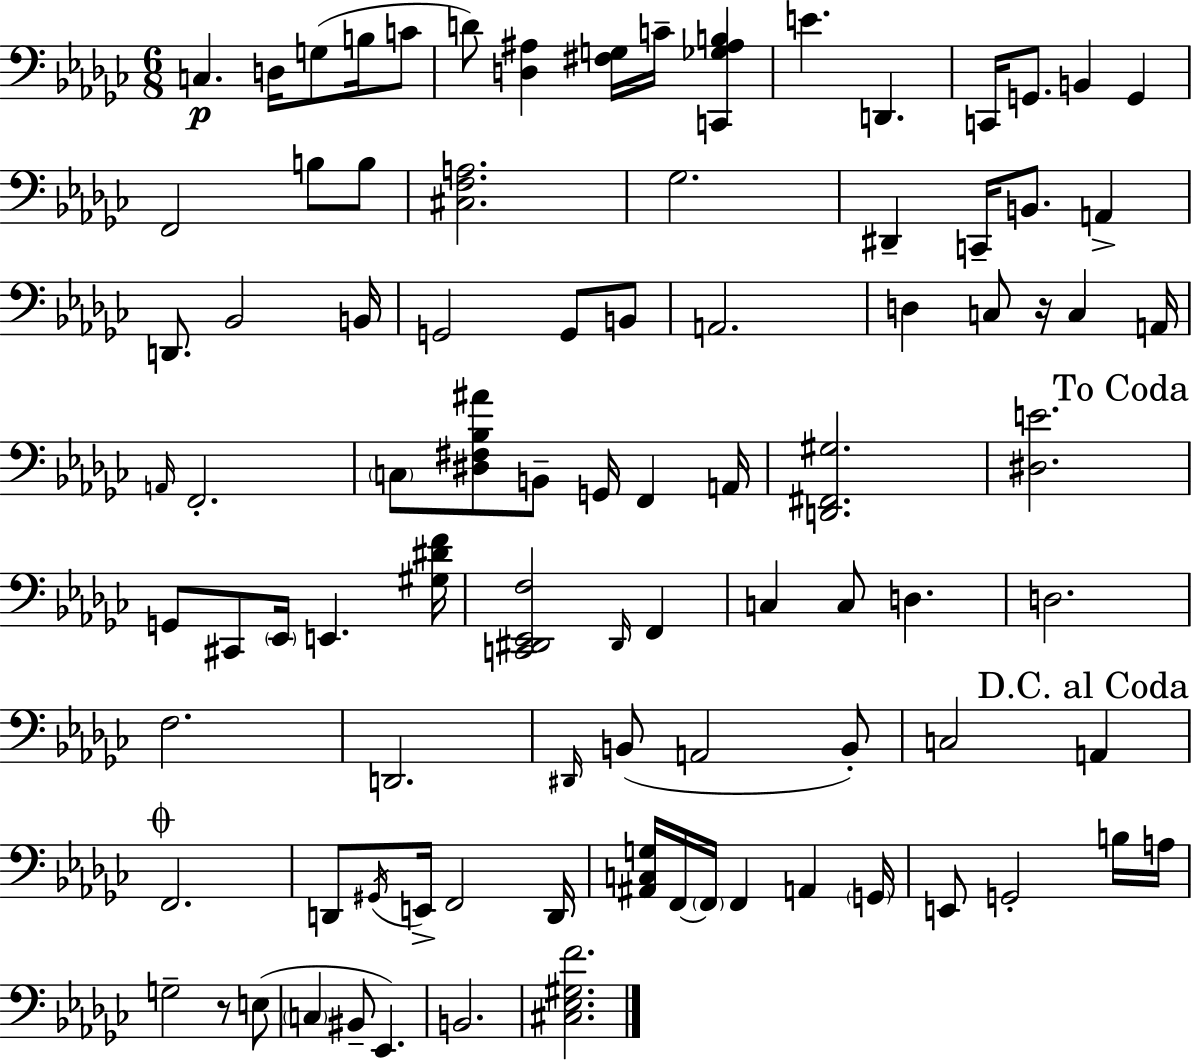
X:1
T:
M:6/8
L:1/8
K:Ebm clef=bass
!p!=C,3 =D,/2 (=G, =B,/2 =C | =D) [=D,^A,]2 [^F,=G,]/2 !tenuto!=C/2 [=C,,_G,^A,=B,]2 | =E3 =D,,3 | =C,,/2 =G,,3/2 =B,,2 =G,,2 |
F,,4 =B, =B, | [^C,F,=A,]6 | G,6 | !tenuto!^D,,2 !tenuto!=C,,/2 =B,,3/2 !accent!=A,,2 |
=D,,3/2 B,,4 =B,,/2 | =G,,4 =G,, =B,, | =A,,6 | =D,2 =C, z/2 =C,2 =A,,/2 |
{=A,,/2} .F,,6 | =C, [^D,^F,B,^A] !tenuto!=B,, =G,,/2 =F,,2 =A,,/2 | [=D,,^F,,^G,]6 | [^D,=E]6 "^To Coda"|
=G,, ^C,, E,,/2 =E,,3 [^G,^DF]/2 | [=C,,^D,,E,,F,]4 {^D,,/2} F,,2 | =C,2 =C, =D,3 | =D,6 |
F,6 | =D,,6 | {^D,,/2} (=B,, =A,,4 .=B,,) | =C,4 =A,,2 "^D.C. al Coda"|
!coda!F,,6 | =D,, {/^G,,/2} !accent!=E,,/2 F,,4 =D,,/2 | [^A,,=C,=G,]/2 F,,/2- F,,/2 F,,2 =A,,2 =G,,/2 | =E,, .=G,,4 =B,/2 =A,/2 |
!tenuto!=G,4 z (=E, | =C,2 !tenuto!^B,, E,,3) | =B,,6 | [^C,E,^G,F]6 |]